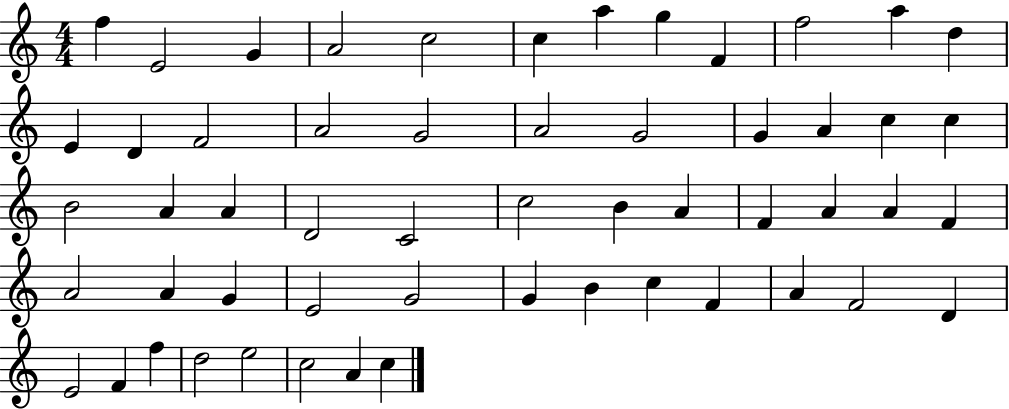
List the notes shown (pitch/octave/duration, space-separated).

F5/q E4/h G4/q A4/h C5/h C5/q A5/q G5/q F4/q F5/h A5/q D5/q E4/q D4/q F4/h A4/h G4/h A4/h G4/h G4/q A4/q C5/q C5/q B4/h A4/q A4/q D4/h C4/h C5/h B4/q A4/q F4/q A4/q A4/q F4/q A4/h A4/q G4/q E4/h G4/h G4/q B4/q C5/q F4/q A4/q F4/h D4/q E4/h F4/q F5/q D5/h E5/h C5/h A4/q C5/q